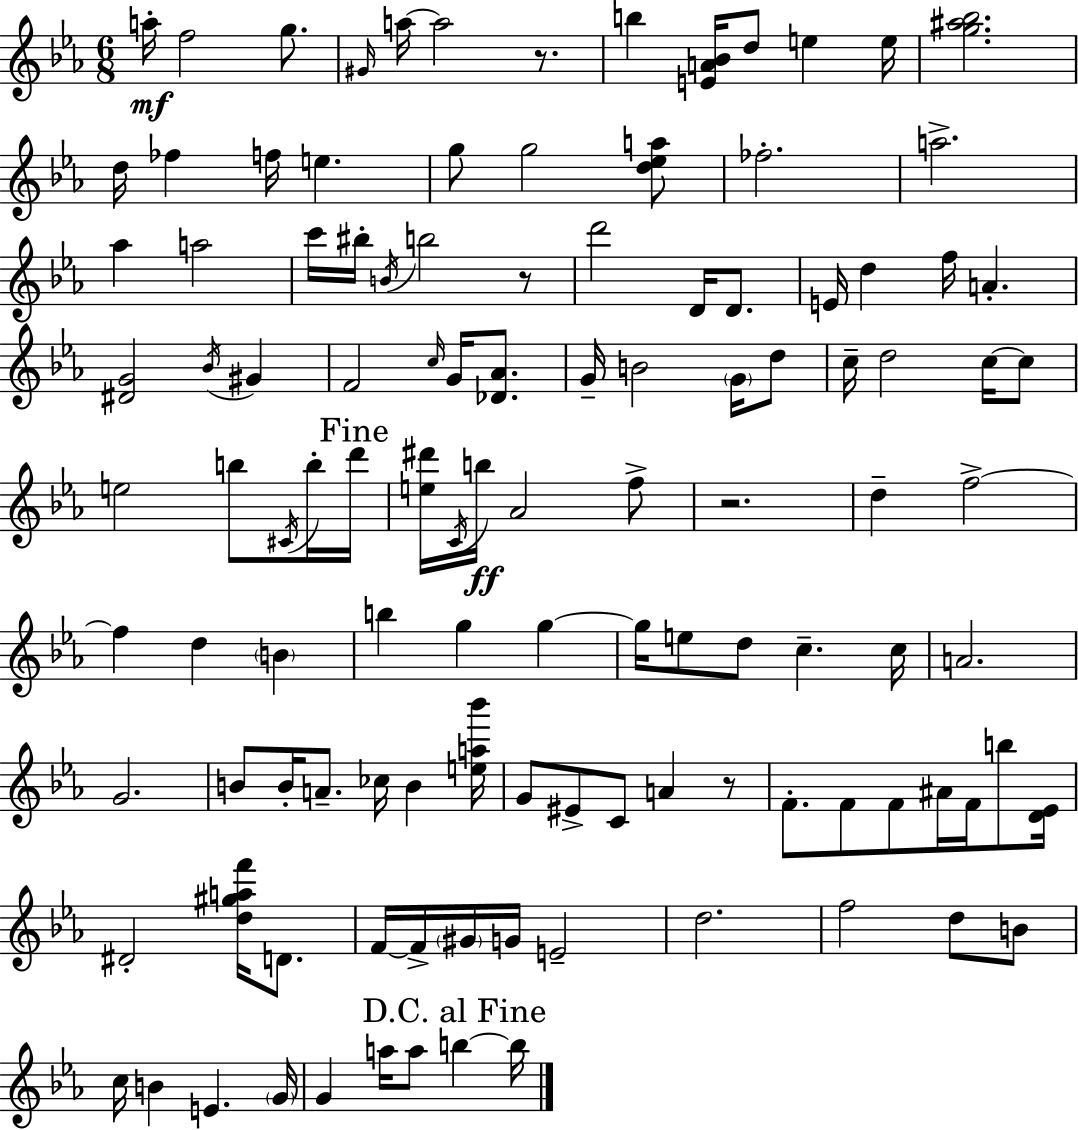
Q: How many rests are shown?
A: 4